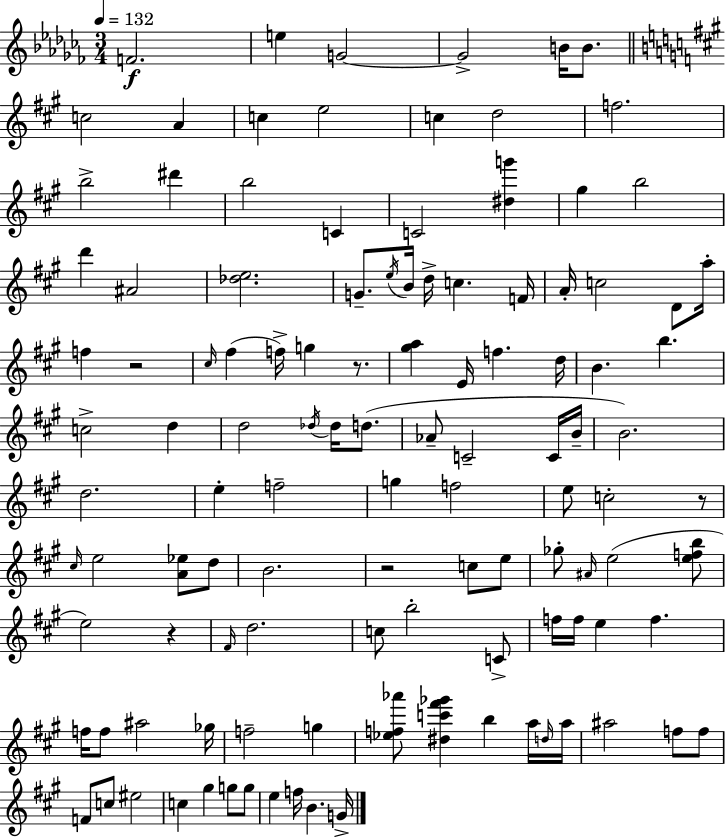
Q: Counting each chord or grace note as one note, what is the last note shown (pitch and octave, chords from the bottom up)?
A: G4